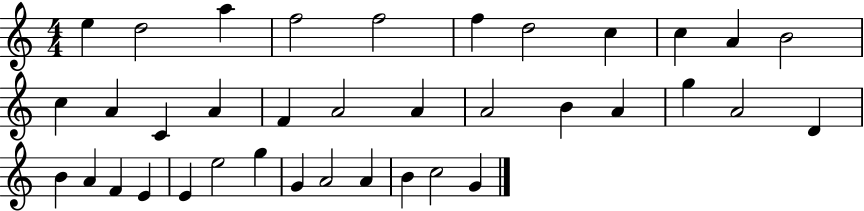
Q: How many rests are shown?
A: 0